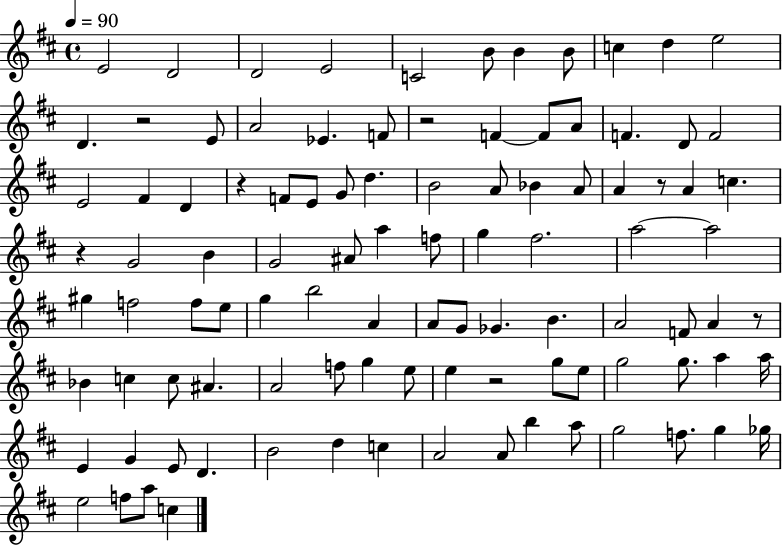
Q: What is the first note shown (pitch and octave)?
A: E4